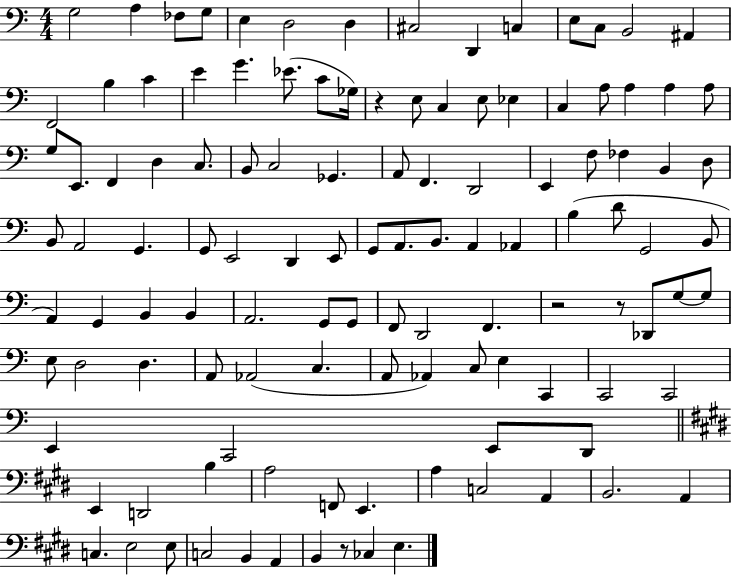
G3/h A3/q Fb3/e G3/e E3/q D3/h D3/q C#3/h D2/q C3/q E3/e C3/e B2/h A#2/q F2/h B3/q C4/q E4/q G4/q. Eb4/e. C4/e Gb3/s R/q E3/e C3/q E3/e Eb3/q C3/q A3/e A3/q A3/q A3/e G3/e E2/e. F2/q D3/q C3/e. B2/e C3/h Gb2/q. A2/e F2/q. D2/h E2/q F3/e Fb3/q B2/q D3/e B2/e A2/h G2/q. G2/e E2/h D2/q E2/e G2/e A2/e. B2/e. A2/q Ab2/q B3/q D4/e G2/h B2/e A2/q G2/q B2/q B2/q A2/h. G2/e G2/e F2/e D2/h F2/q. R/h R/e Db2/e G3/e G3/e E3/e D3/h D3/q. A2/e Ab2/h C3/q. A2/e Ab2/q C3/e E3/q C2/q C2/h C2/h E2/q C2/h E2/e D2/e E2/q D2/h B3/q A3/h F2/e E2/q. A3/q C3/h A2/q B2/h. A2/q C3/q. E3/h E3/e C3/h B2/q A2/q B2/q R/e Cb3/q E3/q.